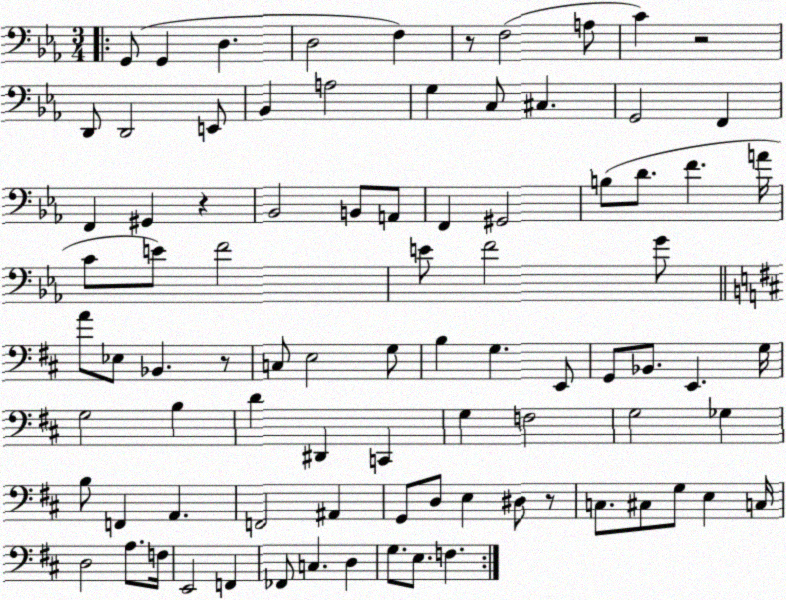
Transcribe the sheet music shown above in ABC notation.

X:1
T:
M:3/4
L:1/8
K:Eb clef=bass
|: (G,, G,,2 D,3 | D,4 F,2) | z (F,4 =A, | C2) z4 |
D,, D,,4 =E,, | B,,2 =A,4 | G,2 C, ^C,3 | G,,4 F,,2 |
F,,2 ^G,,2 z2 | B,,4 =B,, =A,, | F,,2 ^G,,4 | (=B, D3/2 F3 =A/2 |
C =E) F4 | =E F4 G ||
K:Bm clef=bass
A _E, _B,,3 z | =C, E,4 G, | B,2 G,3 E,, | G,, _B,,3/2 E,,3 G,/2 |
G,4 B,2 | D2 ^D,,2 =C,,2 | G,2 =F,4 | G,4 _G,2 |
B, =F,,2 A,,3 | =F,,4 ^A,,2 | G,, D, E,2 ^D, z | =C,3/2 ^C, G, E,2 =C,/2 |
D,4 A,3/2 =F,/2 | E,,4 =F,,2 | _F,, =C,3 D,2 | G,3/2 E,3/2 =F,3 :|